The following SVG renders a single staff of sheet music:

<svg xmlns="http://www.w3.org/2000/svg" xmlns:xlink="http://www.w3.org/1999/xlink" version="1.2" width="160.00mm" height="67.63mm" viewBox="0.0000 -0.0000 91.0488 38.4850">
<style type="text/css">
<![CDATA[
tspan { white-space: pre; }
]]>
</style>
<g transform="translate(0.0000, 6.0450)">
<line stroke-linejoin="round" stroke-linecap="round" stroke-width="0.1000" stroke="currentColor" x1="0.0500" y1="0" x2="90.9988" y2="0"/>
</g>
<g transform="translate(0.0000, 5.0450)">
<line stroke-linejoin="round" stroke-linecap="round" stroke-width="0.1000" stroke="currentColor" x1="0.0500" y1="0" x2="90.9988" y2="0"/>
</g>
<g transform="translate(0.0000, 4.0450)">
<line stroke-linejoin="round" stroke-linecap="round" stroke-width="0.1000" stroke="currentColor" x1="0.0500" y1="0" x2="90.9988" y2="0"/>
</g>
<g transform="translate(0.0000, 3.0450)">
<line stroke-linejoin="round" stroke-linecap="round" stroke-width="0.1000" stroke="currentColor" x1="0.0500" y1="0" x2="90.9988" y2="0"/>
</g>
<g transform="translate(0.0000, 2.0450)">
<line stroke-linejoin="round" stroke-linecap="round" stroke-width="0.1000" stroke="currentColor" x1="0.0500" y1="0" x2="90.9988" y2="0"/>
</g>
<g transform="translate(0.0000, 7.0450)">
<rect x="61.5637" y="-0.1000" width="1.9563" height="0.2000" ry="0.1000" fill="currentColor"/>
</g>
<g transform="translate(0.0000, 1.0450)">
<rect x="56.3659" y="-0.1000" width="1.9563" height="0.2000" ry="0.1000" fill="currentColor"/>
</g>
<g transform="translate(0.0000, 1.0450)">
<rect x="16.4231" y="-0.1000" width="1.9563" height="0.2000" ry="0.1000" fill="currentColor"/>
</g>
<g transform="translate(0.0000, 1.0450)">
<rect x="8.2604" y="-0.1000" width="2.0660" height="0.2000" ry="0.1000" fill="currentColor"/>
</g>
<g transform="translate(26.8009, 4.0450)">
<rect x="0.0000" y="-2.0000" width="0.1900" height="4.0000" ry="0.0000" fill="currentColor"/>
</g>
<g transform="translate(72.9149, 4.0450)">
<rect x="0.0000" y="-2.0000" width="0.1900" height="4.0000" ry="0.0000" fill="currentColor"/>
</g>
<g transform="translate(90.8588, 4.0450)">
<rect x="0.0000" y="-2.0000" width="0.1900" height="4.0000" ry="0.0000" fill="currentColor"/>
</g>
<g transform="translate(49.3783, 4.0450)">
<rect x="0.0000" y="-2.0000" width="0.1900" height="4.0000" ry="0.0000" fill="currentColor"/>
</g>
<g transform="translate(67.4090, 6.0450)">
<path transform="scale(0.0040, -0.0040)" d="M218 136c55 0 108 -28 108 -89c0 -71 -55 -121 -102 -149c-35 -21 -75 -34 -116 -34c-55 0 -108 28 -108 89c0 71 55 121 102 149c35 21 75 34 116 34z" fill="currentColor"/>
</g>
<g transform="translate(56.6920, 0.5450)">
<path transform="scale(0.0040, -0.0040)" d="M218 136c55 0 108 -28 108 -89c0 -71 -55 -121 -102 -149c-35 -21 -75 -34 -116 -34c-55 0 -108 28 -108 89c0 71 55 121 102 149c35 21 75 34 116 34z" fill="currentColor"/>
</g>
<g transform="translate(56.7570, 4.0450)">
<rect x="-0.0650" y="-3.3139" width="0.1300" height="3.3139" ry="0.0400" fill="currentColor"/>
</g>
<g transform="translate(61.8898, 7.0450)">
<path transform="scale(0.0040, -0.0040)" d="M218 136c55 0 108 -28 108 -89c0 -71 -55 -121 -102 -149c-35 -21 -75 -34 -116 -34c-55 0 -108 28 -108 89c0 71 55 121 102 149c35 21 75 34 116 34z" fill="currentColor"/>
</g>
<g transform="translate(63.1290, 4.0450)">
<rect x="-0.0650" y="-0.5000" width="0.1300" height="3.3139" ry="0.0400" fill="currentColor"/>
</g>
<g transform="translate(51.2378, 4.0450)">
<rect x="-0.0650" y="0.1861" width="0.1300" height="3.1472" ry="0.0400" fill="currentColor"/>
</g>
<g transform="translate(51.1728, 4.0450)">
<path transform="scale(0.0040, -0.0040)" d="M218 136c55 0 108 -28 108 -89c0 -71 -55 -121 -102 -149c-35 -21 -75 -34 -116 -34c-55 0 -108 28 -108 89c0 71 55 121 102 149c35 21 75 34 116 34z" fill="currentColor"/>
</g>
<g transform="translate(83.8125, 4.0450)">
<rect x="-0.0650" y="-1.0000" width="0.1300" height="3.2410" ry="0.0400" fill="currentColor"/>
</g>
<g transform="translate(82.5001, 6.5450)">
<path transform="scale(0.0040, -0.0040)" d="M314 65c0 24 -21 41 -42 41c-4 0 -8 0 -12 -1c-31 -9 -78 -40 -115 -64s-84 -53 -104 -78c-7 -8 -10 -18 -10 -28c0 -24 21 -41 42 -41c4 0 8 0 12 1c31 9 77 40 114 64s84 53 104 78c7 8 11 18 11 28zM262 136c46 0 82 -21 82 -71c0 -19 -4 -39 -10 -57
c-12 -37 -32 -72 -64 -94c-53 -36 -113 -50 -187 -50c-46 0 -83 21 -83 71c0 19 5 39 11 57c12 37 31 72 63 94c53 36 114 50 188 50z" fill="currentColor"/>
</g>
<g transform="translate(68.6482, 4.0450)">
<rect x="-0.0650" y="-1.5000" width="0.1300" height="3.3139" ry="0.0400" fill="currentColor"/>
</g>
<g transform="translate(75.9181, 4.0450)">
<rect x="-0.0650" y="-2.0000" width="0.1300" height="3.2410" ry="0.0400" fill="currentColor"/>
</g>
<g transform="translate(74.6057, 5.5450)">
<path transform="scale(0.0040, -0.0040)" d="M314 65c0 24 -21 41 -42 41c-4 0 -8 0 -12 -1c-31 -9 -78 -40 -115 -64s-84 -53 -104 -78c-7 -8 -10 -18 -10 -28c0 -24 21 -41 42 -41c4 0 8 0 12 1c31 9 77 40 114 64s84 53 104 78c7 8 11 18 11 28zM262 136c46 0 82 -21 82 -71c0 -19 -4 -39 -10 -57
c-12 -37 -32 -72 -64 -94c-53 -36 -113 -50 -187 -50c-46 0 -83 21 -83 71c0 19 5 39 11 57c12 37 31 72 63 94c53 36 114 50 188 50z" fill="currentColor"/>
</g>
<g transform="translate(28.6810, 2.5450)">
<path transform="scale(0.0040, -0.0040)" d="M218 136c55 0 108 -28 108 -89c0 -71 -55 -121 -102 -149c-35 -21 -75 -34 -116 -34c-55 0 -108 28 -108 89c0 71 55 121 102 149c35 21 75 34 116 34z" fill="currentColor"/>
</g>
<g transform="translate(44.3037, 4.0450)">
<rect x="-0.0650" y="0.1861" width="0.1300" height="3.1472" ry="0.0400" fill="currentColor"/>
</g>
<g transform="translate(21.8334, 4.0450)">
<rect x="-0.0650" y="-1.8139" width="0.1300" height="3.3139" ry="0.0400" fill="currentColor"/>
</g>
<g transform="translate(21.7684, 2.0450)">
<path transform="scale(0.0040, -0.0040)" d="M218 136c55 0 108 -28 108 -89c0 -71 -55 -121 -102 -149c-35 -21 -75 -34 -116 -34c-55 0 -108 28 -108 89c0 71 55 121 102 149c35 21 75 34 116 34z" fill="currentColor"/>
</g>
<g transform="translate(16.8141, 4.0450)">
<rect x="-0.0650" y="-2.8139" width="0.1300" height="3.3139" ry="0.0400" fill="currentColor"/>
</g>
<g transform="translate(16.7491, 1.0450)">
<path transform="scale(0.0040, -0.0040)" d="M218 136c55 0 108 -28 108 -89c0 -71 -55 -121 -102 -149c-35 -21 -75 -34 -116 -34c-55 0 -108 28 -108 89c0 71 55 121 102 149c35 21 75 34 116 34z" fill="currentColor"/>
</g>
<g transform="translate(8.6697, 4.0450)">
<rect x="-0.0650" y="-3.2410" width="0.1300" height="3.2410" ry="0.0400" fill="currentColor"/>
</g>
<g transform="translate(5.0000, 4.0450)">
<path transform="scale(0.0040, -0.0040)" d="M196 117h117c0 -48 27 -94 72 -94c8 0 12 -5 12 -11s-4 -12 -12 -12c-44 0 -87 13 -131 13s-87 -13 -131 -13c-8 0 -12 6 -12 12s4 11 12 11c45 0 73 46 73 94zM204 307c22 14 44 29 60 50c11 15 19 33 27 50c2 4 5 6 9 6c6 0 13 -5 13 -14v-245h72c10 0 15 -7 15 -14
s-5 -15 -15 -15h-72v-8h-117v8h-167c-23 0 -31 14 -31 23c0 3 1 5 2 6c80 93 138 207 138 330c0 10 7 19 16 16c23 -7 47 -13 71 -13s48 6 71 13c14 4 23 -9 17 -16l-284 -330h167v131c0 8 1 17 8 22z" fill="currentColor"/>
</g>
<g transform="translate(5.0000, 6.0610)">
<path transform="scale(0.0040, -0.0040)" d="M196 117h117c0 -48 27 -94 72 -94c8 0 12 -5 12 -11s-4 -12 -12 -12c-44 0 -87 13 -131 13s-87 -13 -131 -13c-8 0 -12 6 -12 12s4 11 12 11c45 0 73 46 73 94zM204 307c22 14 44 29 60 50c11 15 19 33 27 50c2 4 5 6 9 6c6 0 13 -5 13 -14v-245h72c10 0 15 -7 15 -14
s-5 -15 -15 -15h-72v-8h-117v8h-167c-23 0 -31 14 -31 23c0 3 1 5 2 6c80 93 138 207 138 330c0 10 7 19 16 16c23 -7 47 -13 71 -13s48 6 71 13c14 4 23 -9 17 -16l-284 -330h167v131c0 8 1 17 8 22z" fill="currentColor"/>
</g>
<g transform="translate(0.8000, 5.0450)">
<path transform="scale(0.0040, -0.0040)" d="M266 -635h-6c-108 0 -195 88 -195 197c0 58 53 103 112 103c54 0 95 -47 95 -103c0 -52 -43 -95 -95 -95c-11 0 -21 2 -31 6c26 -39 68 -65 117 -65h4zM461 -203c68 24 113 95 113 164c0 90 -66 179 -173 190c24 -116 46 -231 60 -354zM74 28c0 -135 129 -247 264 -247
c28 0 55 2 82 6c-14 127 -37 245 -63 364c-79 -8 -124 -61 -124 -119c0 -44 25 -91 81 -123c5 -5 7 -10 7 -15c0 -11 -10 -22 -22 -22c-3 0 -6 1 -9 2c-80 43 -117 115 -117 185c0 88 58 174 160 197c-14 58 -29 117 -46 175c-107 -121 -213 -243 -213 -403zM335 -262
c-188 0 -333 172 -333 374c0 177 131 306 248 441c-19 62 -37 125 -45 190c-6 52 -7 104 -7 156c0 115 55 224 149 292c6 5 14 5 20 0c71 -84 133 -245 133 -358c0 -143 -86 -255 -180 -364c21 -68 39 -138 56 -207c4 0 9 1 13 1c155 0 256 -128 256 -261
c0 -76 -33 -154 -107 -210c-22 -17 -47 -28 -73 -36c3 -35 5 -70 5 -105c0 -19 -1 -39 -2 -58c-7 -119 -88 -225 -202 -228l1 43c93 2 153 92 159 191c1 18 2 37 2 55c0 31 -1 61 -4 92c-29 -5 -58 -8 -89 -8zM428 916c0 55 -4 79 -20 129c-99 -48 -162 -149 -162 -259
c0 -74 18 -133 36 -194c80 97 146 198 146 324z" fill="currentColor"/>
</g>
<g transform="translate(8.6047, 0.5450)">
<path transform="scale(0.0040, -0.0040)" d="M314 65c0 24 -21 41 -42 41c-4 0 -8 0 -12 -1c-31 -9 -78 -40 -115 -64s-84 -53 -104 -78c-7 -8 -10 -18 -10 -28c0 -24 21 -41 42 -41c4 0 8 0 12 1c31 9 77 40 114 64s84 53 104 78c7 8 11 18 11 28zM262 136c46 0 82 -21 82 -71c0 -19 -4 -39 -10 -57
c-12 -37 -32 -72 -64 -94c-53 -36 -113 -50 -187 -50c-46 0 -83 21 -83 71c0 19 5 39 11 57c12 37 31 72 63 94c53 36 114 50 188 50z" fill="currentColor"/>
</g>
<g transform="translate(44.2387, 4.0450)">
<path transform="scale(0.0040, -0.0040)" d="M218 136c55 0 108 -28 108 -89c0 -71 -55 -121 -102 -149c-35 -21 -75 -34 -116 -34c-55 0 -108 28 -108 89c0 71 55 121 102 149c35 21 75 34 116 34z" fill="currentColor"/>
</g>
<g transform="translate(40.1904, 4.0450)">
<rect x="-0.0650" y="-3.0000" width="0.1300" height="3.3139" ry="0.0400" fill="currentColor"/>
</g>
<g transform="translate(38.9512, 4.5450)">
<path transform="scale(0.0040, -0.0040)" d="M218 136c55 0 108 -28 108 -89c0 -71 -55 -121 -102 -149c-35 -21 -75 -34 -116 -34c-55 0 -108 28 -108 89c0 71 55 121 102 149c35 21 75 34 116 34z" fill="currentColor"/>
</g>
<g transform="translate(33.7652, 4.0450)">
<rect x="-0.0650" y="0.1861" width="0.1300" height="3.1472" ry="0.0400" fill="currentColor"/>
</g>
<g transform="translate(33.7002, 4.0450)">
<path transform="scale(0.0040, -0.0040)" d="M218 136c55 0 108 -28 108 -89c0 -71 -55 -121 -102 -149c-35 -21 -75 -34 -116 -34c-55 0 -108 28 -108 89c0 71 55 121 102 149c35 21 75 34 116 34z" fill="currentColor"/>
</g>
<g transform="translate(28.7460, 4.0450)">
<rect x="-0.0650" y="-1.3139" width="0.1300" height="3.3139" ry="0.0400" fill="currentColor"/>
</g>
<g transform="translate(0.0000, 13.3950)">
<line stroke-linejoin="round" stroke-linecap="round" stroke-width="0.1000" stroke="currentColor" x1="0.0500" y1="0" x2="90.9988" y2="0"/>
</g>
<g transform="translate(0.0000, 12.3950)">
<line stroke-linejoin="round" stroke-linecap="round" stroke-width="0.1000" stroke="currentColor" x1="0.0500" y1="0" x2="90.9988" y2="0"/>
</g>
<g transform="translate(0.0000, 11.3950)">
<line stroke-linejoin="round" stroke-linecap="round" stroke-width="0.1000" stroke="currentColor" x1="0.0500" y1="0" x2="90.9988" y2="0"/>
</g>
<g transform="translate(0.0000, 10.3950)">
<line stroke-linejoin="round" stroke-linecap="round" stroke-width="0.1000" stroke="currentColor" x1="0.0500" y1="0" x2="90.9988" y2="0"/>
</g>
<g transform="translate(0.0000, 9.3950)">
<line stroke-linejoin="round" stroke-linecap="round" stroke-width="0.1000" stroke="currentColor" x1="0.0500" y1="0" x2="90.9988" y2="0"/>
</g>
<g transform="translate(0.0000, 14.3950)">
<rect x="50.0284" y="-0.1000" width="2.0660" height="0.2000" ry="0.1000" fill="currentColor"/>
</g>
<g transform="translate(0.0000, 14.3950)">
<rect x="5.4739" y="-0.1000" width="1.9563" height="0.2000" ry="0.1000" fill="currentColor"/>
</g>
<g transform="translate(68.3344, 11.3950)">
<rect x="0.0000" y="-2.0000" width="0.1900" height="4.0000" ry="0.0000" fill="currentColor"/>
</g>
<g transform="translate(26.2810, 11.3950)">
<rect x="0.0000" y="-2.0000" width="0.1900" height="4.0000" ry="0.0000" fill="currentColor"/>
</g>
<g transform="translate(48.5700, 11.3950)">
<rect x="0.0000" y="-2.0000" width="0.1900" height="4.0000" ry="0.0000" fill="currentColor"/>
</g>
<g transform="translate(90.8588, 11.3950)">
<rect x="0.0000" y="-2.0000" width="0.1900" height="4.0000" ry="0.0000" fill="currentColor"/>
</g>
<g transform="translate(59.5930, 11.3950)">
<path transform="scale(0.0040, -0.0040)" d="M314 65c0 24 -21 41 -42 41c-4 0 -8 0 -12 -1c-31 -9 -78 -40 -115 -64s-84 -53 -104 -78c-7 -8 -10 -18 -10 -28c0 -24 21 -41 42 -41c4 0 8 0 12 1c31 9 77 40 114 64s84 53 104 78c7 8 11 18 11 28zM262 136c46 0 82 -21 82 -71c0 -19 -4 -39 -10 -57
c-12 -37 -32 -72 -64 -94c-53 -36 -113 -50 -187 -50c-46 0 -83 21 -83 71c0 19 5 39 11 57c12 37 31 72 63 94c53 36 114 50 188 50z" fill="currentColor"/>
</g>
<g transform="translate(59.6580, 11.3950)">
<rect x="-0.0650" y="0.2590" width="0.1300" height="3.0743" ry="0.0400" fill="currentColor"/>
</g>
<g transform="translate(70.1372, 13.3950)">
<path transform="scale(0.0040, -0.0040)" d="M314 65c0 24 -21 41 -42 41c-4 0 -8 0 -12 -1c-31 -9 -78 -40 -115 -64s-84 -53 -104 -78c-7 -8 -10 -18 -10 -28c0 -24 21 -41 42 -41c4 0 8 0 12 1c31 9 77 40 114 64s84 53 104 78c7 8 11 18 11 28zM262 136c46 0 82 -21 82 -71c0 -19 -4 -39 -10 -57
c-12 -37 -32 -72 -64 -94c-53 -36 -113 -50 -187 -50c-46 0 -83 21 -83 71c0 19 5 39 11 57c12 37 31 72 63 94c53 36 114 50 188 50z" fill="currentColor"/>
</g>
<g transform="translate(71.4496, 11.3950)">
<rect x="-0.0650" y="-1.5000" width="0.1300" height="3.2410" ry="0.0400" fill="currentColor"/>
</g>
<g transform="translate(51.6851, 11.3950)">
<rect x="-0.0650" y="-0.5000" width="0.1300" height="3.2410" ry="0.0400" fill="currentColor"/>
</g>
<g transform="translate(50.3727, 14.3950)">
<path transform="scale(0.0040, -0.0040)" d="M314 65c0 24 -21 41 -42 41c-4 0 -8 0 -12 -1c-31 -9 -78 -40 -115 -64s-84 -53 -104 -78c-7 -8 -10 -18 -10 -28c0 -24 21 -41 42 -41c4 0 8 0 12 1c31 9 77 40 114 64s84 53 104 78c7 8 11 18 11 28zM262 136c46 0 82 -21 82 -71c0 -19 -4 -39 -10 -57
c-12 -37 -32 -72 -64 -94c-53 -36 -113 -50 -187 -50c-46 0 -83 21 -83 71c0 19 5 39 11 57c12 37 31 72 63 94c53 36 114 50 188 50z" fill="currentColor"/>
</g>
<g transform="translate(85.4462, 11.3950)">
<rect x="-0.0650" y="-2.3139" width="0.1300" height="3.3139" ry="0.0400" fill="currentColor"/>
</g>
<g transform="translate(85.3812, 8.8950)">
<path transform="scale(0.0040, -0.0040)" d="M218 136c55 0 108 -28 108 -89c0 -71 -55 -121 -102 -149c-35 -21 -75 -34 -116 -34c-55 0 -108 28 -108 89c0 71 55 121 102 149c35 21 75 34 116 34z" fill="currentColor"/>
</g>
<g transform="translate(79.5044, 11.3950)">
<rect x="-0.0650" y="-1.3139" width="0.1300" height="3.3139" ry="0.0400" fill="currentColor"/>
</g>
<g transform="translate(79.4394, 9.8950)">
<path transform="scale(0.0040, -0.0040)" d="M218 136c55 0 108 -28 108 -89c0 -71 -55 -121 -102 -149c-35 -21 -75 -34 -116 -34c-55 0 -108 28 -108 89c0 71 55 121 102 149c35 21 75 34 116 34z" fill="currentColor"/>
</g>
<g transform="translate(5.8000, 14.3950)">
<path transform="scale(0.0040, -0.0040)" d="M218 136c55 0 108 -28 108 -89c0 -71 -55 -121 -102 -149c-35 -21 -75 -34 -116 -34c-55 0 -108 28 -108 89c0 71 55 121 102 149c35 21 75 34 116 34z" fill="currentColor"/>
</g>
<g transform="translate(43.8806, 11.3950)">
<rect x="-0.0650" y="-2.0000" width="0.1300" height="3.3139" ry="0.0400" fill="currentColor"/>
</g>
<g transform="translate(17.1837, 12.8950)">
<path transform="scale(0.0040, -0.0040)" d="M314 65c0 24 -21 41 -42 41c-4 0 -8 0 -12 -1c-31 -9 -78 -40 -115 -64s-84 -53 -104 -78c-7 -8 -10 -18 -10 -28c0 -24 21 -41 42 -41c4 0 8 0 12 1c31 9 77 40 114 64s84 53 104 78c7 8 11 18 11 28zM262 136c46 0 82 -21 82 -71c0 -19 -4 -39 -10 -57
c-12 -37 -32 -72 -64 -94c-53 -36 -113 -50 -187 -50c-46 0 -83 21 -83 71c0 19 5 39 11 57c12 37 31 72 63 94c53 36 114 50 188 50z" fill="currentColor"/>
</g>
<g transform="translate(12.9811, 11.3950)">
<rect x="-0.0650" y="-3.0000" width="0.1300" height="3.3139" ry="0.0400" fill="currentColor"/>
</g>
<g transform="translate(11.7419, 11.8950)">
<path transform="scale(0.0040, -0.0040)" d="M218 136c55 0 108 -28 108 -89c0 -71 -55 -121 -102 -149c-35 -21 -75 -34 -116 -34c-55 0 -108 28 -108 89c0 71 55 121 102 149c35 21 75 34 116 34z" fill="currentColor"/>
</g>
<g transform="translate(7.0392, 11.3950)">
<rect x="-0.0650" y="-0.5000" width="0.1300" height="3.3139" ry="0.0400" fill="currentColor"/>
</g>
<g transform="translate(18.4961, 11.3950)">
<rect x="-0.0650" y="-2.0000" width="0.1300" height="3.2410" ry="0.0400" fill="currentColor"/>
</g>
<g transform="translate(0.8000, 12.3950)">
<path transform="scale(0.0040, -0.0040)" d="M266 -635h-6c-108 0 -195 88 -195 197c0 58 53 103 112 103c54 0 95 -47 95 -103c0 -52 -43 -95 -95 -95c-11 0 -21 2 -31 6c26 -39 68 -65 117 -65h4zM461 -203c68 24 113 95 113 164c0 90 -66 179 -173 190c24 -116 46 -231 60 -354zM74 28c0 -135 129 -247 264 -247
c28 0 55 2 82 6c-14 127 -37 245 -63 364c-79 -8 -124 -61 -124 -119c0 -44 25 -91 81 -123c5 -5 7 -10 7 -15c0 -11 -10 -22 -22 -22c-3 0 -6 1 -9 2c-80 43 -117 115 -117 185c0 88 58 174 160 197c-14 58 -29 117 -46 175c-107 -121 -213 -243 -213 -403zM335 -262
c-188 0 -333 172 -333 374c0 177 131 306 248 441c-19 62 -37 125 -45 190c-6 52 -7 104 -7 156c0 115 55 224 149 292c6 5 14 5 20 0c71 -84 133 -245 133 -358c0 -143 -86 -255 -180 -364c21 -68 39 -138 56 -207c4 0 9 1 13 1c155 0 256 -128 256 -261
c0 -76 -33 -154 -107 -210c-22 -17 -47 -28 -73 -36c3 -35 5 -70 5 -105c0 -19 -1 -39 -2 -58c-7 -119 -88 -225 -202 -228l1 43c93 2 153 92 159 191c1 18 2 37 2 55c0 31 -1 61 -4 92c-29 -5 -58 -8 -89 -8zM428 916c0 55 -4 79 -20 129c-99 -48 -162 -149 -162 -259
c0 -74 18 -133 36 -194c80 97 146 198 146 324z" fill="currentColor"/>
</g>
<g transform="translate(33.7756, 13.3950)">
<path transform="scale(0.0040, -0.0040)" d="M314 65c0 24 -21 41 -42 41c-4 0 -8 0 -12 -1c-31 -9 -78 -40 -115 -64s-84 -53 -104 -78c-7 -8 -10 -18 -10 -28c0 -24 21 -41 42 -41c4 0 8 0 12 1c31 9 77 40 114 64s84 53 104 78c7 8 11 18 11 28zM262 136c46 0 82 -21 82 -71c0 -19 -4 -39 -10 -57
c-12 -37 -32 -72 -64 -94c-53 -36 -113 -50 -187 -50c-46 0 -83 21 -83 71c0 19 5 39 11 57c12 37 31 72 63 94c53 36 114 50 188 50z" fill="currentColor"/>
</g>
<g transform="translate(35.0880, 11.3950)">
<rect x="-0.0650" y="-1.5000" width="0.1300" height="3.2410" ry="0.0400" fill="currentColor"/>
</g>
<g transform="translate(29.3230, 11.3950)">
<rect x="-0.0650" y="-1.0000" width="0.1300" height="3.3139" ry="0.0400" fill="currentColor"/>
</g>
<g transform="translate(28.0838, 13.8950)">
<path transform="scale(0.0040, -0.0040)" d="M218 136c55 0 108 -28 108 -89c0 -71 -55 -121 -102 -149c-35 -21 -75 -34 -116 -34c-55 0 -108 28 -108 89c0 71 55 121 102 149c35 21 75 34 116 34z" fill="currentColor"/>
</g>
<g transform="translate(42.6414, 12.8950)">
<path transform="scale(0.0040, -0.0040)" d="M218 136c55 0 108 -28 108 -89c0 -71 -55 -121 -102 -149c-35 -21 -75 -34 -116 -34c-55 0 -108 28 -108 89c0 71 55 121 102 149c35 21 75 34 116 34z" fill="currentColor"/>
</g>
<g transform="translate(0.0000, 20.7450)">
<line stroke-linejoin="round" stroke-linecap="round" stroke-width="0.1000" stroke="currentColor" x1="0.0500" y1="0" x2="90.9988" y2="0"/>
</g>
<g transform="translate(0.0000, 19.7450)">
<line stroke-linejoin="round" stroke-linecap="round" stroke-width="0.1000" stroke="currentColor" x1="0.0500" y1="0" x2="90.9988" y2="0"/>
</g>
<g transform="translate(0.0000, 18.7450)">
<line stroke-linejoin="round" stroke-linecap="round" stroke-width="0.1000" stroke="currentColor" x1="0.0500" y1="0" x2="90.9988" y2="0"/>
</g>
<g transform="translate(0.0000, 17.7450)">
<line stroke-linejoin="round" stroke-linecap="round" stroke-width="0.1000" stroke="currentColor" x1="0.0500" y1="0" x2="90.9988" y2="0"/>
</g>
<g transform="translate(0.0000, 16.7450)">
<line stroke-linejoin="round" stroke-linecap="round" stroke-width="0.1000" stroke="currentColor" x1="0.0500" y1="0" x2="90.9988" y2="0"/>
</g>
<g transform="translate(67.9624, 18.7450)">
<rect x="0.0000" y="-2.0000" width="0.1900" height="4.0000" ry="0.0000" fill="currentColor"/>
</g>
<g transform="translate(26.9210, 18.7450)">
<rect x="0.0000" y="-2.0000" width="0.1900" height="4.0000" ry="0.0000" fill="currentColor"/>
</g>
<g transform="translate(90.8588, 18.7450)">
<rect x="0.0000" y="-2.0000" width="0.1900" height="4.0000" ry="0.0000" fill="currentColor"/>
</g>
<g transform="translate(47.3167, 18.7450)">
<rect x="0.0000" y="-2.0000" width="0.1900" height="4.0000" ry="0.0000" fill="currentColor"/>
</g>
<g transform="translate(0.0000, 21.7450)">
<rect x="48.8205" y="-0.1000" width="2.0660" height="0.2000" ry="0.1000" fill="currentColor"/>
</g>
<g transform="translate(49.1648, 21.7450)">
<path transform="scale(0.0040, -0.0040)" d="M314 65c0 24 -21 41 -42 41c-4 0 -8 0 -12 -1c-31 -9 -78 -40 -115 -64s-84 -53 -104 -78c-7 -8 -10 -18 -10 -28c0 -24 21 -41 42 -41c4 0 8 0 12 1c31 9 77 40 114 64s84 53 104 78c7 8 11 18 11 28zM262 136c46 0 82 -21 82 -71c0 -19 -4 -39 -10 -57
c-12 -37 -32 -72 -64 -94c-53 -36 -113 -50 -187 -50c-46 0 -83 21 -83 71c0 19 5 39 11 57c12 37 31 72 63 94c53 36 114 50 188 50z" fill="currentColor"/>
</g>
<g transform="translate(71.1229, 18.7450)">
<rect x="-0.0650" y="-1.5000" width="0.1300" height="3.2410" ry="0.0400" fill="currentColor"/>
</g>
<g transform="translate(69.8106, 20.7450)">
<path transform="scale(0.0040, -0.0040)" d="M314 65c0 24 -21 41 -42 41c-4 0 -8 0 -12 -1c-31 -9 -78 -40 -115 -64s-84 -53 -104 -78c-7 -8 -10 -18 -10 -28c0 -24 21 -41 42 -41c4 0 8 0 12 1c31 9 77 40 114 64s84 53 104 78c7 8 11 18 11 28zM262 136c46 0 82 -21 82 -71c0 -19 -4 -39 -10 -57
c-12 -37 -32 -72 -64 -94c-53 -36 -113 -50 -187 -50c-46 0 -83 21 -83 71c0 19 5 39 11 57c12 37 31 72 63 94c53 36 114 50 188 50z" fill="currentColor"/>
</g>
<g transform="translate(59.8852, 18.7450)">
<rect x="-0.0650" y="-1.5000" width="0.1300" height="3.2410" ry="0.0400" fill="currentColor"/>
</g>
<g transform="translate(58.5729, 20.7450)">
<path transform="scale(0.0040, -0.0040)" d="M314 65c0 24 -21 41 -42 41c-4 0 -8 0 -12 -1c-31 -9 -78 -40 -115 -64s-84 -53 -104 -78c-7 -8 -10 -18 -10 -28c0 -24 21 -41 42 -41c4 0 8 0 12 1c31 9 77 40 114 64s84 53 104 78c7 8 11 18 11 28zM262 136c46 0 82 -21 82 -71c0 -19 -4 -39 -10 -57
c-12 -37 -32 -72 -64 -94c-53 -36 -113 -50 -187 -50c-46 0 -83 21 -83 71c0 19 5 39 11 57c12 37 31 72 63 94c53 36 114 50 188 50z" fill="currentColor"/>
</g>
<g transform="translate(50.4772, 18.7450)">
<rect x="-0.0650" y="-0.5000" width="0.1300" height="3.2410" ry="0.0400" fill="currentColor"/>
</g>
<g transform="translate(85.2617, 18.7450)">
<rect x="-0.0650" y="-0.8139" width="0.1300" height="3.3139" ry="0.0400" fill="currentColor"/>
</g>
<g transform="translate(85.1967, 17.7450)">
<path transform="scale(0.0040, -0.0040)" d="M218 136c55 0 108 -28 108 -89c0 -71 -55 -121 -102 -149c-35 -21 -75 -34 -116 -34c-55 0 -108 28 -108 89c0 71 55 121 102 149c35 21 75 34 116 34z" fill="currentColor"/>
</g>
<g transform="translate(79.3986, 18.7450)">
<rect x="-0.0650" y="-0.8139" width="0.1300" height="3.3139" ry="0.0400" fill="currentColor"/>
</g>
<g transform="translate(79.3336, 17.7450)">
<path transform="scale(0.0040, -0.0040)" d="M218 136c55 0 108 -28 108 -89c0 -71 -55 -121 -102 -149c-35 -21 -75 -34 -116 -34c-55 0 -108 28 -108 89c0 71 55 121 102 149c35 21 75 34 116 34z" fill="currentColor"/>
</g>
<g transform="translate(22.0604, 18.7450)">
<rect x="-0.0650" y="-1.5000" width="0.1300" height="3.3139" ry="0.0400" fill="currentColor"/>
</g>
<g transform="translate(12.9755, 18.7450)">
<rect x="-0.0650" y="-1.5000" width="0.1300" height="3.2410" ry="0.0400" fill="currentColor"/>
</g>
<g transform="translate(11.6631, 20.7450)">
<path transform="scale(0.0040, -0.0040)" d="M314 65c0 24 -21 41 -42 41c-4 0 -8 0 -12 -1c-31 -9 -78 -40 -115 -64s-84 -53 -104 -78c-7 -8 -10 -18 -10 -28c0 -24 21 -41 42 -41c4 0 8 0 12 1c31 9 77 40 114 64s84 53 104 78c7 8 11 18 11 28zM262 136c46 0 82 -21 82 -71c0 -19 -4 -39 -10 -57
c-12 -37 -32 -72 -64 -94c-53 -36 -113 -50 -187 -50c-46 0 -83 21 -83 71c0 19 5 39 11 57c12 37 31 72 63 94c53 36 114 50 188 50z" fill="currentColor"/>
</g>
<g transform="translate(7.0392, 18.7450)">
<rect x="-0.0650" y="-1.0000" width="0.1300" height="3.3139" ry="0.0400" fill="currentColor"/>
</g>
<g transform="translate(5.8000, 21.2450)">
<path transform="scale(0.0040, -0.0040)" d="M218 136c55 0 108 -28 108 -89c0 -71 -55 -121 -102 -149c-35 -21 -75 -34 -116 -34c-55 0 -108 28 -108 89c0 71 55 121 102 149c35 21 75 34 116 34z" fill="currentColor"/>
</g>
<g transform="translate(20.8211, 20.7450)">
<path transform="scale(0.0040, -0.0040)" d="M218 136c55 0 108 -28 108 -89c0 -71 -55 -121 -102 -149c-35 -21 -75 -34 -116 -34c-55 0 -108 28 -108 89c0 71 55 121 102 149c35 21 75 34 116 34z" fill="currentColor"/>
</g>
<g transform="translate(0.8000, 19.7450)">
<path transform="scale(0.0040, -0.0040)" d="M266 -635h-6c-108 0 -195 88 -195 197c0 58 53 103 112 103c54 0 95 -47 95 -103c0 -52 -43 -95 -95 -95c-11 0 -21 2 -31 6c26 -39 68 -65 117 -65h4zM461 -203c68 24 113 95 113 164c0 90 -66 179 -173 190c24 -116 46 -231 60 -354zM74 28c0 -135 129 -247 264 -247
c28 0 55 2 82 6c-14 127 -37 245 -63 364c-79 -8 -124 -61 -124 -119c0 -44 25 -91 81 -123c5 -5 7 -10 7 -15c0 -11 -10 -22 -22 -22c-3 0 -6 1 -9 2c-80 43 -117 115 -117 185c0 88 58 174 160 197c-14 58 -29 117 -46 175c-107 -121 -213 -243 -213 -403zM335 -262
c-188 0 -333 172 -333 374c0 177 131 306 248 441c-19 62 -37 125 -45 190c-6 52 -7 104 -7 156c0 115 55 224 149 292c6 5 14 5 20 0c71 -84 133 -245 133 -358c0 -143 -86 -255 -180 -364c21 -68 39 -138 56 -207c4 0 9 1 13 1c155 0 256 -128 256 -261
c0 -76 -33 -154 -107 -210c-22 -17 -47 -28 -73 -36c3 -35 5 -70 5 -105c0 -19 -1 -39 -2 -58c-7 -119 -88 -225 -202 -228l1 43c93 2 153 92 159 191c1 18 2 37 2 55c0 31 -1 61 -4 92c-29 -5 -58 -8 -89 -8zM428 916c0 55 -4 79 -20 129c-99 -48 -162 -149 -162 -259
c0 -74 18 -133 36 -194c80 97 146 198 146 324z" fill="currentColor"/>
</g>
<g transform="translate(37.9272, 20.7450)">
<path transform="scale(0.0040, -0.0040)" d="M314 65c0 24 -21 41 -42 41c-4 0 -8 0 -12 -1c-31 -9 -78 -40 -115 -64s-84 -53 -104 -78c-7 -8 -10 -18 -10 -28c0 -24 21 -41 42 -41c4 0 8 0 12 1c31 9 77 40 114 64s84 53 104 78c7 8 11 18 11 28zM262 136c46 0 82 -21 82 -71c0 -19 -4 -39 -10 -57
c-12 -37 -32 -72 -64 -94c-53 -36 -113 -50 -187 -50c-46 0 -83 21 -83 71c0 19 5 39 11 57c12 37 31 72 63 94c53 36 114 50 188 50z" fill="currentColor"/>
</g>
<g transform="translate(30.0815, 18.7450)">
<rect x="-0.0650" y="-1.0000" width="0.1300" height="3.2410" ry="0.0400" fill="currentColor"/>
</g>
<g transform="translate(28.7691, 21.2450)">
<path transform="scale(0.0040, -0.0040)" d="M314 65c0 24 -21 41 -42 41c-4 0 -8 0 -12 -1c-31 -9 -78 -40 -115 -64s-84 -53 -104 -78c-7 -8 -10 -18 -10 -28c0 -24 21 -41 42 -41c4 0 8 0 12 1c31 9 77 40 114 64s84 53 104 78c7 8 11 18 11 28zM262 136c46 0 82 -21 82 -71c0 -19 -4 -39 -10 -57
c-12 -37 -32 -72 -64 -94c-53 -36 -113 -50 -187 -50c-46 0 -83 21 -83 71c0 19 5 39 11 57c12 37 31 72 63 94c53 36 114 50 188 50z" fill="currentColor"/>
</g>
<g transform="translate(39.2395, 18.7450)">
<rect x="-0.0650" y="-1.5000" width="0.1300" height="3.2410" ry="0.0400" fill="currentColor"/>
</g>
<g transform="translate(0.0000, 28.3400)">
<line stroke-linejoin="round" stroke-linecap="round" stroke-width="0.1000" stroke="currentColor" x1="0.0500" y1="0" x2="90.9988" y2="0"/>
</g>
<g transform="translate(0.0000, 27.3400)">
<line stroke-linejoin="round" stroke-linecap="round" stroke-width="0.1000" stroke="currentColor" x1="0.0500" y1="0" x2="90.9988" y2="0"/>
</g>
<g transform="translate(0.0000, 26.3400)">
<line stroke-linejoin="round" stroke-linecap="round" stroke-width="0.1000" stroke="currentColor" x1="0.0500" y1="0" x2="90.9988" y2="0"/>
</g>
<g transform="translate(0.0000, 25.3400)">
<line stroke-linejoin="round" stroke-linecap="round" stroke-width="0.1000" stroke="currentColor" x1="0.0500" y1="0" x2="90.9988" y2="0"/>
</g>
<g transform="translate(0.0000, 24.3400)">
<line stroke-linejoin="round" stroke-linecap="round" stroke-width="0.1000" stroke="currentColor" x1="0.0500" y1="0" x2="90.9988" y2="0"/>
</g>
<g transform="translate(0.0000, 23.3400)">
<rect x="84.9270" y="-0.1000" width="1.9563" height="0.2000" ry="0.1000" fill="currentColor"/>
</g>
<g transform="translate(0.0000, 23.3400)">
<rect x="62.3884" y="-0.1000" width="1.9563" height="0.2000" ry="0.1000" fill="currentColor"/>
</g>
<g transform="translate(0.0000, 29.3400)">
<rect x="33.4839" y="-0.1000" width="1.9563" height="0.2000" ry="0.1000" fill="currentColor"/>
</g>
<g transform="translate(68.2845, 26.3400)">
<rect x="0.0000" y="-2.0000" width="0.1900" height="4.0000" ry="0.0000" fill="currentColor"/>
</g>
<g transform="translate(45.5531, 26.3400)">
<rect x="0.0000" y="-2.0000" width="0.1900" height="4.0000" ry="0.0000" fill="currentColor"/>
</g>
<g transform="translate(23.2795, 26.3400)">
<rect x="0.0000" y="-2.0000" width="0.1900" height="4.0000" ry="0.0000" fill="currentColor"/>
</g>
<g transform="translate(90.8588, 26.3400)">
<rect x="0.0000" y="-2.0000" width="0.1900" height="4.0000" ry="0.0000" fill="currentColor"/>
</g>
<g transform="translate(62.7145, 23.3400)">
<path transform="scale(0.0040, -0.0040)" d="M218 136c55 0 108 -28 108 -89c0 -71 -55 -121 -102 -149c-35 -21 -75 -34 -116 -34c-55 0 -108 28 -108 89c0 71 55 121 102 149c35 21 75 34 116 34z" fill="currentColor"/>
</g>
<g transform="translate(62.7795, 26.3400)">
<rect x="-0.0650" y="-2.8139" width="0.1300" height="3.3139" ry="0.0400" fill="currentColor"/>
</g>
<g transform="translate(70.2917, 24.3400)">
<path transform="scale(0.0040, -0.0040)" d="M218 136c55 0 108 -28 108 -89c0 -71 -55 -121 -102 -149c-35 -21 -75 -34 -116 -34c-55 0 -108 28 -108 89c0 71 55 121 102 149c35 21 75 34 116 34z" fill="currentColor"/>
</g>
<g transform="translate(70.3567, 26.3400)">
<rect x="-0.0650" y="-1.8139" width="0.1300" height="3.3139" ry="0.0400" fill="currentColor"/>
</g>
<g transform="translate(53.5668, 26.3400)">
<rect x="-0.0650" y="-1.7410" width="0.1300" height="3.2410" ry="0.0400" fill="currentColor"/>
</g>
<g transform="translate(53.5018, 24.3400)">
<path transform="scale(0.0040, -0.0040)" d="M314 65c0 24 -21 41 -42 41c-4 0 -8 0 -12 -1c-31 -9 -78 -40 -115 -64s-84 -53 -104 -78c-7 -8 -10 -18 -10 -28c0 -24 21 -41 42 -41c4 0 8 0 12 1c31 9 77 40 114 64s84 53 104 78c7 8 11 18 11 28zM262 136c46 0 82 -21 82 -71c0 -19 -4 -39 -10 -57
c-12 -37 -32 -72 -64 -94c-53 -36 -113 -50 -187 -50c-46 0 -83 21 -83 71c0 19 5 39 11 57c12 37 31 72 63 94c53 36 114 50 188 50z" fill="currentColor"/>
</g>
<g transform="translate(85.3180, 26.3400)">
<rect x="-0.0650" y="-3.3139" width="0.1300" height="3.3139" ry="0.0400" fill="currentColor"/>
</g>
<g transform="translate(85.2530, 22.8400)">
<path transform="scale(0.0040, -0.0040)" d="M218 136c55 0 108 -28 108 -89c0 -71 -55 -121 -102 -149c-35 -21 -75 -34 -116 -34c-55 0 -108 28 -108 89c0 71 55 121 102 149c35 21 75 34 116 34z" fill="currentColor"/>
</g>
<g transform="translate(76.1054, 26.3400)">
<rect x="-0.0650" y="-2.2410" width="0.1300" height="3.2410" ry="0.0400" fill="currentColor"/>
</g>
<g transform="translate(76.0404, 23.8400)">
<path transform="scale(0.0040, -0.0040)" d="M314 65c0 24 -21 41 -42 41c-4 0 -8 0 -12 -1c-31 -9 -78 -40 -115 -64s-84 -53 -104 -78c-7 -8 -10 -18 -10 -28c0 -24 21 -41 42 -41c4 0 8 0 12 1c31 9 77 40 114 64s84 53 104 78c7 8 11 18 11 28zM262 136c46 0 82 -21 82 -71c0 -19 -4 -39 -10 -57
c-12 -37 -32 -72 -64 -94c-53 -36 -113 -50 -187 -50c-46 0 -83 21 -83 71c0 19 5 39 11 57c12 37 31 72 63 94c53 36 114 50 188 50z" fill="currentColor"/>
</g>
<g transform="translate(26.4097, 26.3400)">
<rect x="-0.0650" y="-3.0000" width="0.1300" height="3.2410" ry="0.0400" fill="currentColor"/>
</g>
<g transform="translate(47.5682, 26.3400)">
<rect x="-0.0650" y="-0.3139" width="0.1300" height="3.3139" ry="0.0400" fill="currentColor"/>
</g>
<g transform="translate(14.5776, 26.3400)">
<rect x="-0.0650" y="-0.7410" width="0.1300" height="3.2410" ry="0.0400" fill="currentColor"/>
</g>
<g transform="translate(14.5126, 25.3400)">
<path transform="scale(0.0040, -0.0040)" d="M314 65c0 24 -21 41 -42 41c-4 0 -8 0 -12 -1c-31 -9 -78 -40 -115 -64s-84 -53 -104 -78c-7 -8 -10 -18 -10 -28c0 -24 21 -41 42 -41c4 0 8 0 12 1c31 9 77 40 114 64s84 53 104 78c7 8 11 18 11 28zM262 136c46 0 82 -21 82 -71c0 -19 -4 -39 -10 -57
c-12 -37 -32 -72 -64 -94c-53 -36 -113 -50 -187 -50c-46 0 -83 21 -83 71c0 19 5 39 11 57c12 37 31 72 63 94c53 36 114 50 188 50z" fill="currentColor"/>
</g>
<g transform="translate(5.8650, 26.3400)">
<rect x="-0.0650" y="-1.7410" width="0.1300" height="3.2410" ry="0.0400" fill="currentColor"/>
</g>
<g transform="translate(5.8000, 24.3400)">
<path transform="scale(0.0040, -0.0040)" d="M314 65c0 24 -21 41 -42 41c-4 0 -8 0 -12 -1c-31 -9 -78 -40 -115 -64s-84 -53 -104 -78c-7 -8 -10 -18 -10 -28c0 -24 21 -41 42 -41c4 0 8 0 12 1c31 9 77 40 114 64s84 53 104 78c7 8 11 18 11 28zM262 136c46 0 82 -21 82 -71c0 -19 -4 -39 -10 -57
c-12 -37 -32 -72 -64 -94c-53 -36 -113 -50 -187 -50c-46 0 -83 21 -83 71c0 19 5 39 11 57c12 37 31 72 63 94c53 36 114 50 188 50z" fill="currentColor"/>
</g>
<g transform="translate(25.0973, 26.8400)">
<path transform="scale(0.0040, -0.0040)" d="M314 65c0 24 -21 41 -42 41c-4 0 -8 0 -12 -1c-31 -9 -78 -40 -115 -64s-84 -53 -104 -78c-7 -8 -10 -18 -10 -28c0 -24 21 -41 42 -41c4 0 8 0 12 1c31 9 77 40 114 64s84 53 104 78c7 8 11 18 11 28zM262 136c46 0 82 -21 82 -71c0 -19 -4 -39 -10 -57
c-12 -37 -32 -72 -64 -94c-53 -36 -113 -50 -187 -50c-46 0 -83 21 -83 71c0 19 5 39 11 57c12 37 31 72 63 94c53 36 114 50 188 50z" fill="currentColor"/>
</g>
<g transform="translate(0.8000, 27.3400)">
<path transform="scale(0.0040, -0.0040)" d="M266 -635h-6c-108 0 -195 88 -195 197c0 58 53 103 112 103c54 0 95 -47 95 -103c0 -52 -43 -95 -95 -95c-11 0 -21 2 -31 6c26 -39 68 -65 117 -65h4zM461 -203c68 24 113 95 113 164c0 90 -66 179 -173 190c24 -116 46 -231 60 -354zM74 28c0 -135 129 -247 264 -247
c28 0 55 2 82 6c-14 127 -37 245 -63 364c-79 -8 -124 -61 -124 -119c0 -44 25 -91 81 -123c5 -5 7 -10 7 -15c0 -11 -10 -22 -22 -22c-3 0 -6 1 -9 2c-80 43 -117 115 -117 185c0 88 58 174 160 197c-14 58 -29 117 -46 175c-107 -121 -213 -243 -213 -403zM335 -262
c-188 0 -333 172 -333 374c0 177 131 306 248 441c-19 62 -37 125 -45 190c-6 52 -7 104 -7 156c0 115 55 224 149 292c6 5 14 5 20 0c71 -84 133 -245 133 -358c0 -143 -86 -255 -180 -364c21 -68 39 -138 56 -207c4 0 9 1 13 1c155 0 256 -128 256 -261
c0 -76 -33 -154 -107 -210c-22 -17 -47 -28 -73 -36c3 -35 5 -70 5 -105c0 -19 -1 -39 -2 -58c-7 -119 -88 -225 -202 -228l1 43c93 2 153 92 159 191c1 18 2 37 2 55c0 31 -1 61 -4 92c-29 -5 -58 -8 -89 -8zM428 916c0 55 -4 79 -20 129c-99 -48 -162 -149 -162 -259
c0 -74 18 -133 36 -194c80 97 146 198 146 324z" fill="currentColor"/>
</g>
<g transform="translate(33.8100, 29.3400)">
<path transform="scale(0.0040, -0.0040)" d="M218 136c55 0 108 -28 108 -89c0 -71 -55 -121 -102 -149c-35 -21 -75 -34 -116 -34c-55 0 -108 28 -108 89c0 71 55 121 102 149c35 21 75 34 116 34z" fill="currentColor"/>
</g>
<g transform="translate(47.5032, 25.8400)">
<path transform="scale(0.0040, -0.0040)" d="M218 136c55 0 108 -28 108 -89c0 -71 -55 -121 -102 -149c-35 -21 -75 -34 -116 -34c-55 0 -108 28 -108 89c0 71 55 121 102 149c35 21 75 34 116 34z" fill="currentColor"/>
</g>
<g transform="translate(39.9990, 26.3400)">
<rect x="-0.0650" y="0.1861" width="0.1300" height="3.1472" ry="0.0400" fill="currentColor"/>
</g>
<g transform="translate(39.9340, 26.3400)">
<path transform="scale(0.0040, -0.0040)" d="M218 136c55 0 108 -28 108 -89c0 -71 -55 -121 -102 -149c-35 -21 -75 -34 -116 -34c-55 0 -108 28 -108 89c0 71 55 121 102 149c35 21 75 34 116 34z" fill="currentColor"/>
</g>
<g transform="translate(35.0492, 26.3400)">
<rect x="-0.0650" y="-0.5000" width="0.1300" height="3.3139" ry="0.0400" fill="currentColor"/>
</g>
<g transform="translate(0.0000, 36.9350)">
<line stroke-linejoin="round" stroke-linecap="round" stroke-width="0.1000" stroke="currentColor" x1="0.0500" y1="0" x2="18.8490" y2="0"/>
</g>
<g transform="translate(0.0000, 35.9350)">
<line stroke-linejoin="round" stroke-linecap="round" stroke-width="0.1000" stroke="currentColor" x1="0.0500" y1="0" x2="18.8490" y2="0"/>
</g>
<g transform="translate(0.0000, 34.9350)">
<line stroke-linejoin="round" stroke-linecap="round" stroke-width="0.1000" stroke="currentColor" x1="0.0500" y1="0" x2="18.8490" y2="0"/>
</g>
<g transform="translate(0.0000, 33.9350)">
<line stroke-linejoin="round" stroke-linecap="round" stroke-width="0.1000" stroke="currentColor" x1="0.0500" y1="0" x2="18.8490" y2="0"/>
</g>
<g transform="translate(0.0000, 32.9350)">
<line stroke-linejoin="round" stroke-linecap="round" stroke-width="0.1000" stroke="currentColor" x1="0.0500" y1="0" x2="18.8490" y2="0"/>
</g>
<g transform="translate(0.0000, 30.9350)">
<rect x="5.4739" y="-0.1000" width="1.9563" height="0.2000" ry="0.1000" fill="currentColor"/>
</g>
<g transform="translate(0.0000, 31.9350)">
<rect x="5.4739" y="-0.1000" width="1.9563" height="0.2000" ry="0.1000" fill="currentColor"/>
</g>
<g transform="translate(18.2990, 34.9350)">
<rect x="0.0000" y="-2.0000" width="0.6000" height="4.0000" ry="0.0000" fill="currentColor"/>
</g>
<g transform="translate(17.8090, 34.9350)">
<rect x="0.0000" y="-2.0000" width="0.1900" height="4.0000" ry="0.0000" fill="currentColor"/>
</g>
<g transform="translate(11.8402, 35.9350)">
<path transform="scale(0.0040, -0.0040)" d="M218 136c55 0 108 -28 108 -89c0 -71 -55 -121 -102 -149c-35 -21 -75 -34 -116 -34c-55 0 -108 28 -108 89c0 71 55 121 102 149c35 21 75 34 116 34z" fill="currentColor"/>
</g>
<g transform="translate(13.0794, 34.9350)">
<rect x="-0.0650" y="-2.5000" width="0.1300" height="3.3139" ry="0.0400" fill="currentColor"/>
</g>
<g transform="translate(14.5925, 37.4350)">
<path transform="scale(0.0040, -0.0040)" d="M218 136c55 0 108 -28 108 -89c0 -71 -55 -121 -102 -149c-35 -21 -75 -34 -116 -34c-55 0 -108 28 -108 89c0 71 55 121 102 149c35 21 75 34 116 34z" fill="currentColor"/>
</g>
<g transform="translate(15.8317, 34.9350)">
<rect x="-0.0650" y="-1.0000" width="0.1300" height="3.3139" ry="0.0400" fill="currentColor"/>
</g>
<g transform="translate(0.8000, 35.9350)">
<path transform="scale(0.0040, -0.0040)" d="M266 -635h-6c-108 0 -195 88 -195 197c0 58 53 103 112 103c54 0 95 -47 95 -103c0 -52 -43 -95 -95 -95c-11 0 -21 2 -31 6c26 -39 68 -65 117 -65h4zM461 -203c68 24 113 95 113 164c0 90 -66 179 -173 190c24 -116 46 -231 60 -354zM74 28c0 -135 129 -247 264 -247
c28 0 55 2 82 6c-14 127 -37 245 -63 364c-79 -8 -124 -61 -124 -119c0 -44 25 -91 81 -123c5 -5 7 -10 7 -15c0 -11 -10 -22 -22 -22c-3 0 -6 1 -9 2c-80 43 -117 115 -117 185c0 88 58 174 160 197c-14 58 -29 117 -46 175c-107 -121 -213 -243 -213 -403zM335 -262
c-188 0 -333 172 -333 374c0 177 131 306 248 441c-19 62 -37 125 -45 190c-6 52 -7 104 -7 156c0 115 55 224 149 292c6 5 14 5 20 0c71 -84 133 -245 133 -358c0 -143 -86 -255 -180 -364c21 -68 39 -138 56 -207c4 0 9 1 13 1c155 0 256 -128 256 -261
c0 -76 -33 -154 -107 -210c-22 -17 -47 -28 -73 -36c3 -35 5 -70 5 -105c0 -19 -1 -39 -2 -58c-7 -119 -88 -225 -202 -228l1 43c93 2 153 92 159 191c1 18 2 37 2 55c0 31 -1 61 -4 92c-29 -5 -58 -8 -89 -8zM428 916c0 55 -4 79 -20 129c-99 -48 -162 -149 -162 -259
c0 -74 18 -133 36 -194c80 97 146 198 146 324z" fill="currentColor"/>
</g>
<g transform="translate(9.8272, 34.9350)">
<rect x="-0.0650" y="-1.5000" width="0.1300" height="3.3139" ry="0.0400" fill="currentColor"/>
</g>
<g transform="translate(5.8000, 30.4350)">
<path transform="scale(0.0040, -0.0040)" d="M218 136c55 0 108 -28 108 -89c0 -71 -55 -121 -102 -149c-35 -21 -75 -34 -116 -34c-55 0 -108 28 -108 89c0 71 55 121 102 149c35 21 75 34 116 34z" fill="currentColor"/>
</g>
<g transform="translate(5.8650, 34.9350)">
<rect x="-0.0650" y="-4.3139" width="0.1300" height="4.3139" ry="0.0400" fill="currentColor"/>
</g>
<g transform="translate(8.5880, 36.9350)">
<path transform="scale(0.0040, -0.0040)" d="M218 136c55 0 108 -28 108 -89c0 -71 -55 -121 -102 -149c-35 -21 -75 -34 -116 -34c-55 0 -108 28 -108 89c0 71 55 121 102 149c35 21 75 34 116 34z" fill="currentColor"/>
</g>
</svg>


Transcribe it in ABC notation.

X:1
T:
M:4/4
L:1/8
K:C
b4 a2 f2 | e2 B2 A2 B2 | B2 b2 C2 E2 | F4 D4 |
C2 A2 F4 | D2 E4 F2 | C4 B4 | E4 e2 g2 |
D2 E4 E2 | D4 E4 | C4 E4 | E4 d2 d2 |
f4 d4 | A4 C2 B2 | c2 f4 a2 | f2 g4 b2 |
d'2 E2 G2 D2 |]